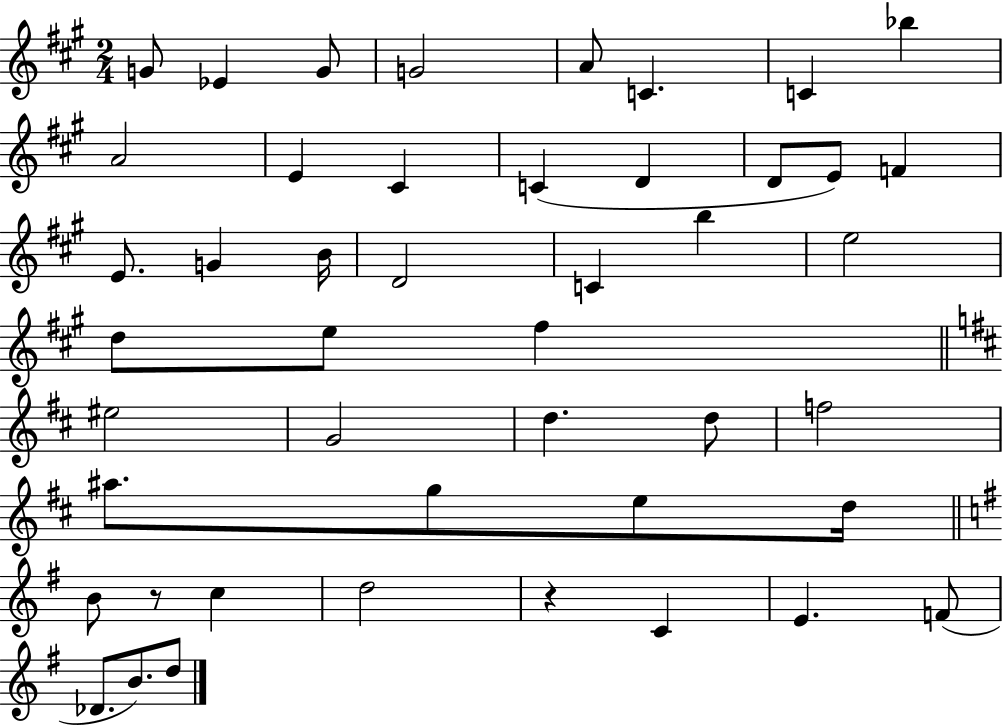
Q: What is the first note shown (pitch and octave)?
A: G4